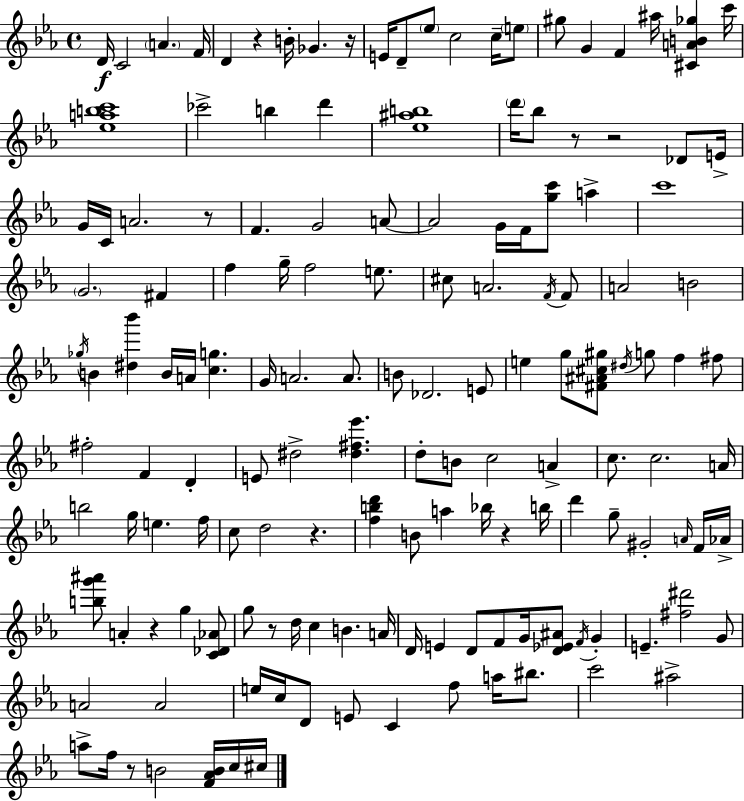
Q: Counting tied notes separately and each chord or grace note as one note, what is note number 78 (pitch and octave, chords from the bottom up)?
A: D5